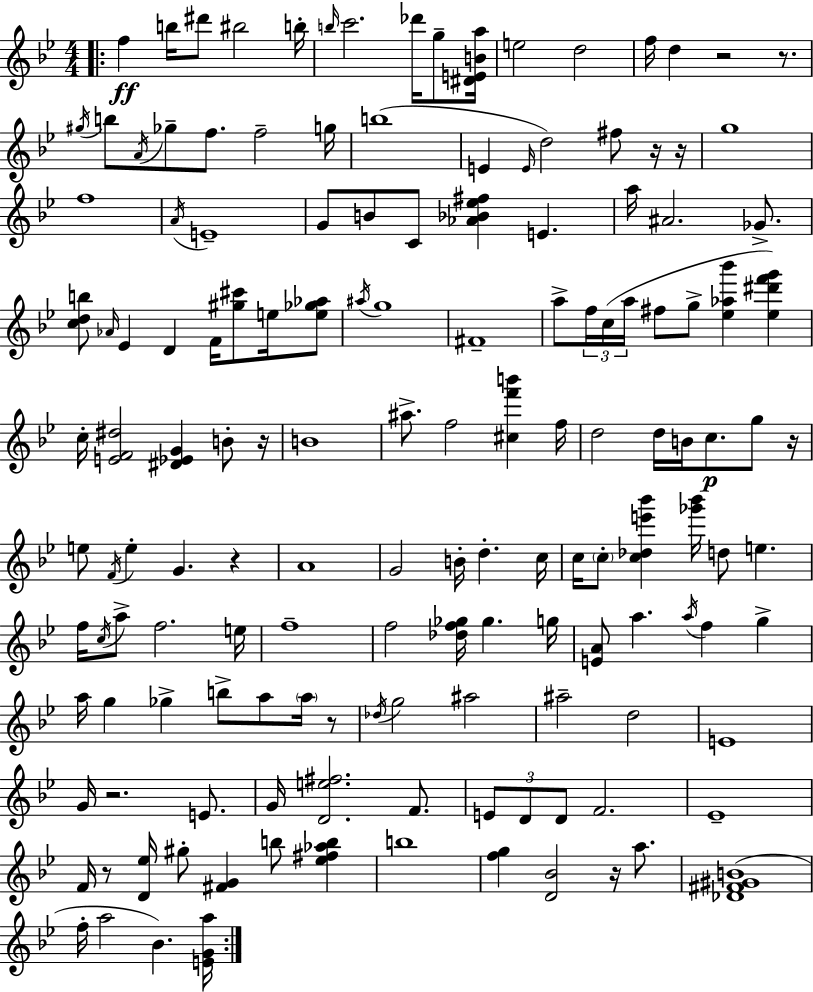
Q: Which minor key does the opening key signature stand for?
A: G minor